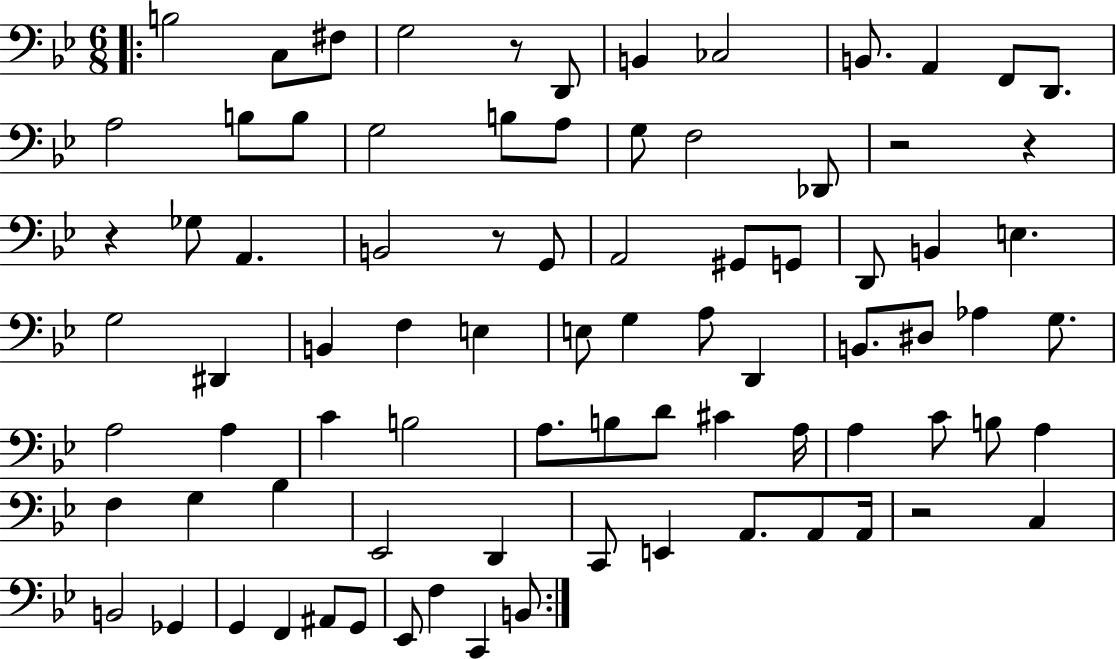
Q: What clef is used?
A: bass